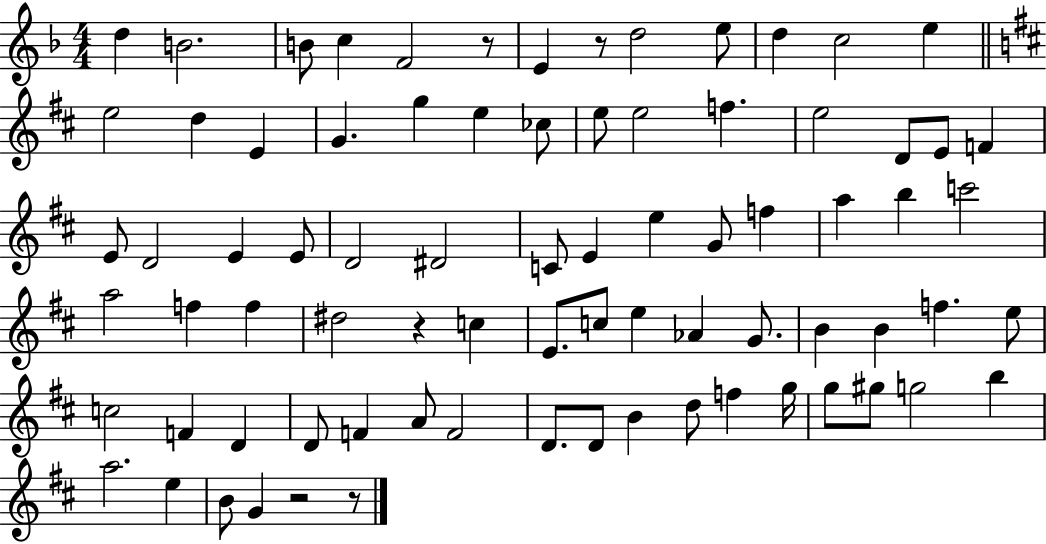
{
  \clef treble
  \numericTimeSignature
  \time 4/4
  \key f \major
  d''4 b'2. | b'8 c''4 f'2 r8 | e'4 r8 d''2 e''8 | d''4 c''2 e''4 | \break \bar "||" \break \key d \major e''2 d''4 e'4 | g'4. g''4 e''4 ces''8 | e''8 e''2 f''4. | e''2 d'8 e'8 f'4 | \break e'8 d'2 e'4 e'8 | d'2 dis'2 | c'8 e'4 e''4 g'8 f''4 | a''4 b''4 c'''2 | \break a''2 f''4 f''4 | dis''2 r4 c''4 | e'8. c''8 e''4 aes'4 g'8. | b'4 b'4 f''4. e''8 | \break c''2 f'4 d'4 | d'8 f'4 a'8 f'2 | d'8. d'8 b'4 d''8 f''4 g''16 | g''8 gis''8 g''2 b''4 | \break a''2. e''4 | b'8 g'4 r2 r8 | \bar "|."
}